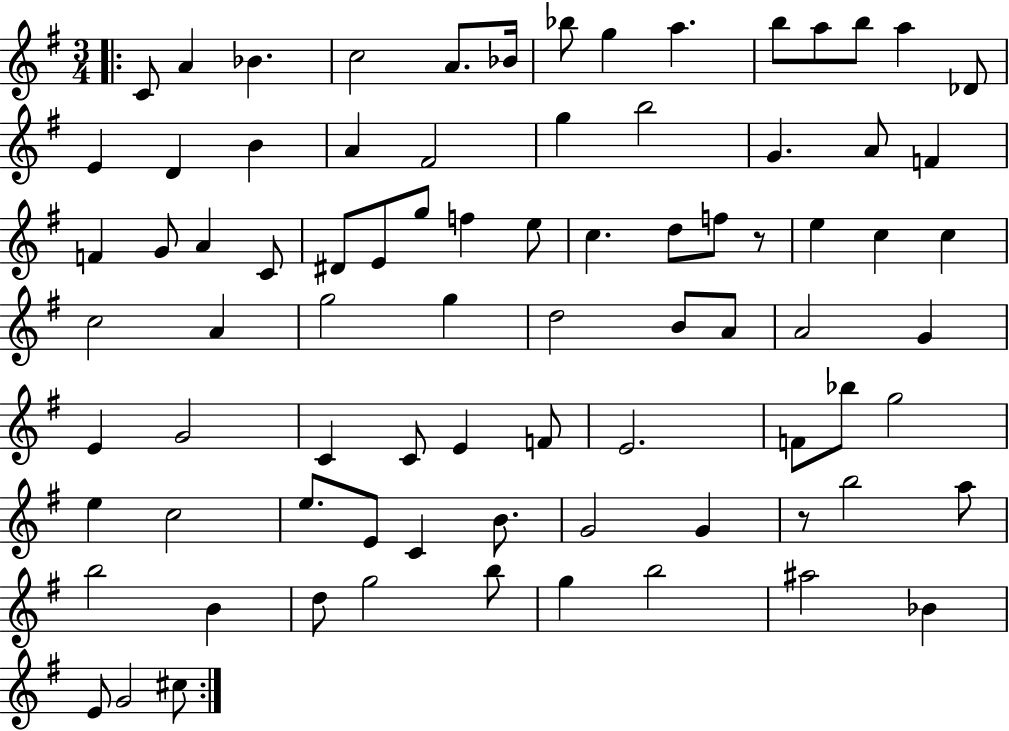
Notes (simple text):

C4/e A4/q Bb4/q. C5/h A4/e. Bb4/s Bb5/e G5/q A5/q. B5/e A5/e B5/e A5/q Db4/e E4/q D4/q B4/q A4/q F#4/h G5/q B5/h G4/q. A4/e F4/q F4/q G4/e A4/q C4/e D#4/e E4/e G5/e F5/q E5/e C5/q. D5/e F5/e R/e E5/q C5/q C5/q C5/h A4/q G5/h G5/q D5/h B4/e A4/e A4/h G4/q E4/q G4/h C4/q C4/e E4/q F4/e E4/h. F4/e Bb5/e G5/h E5/q C5/h E5/e. E4/e C4/q B4/e. G4/h G4/q R/e B5/h A5/e B5/h B4/q D5/e G5/h B5/e G5/q B5/h A#5/h Bb4/q E4/e G4/h C#5/e